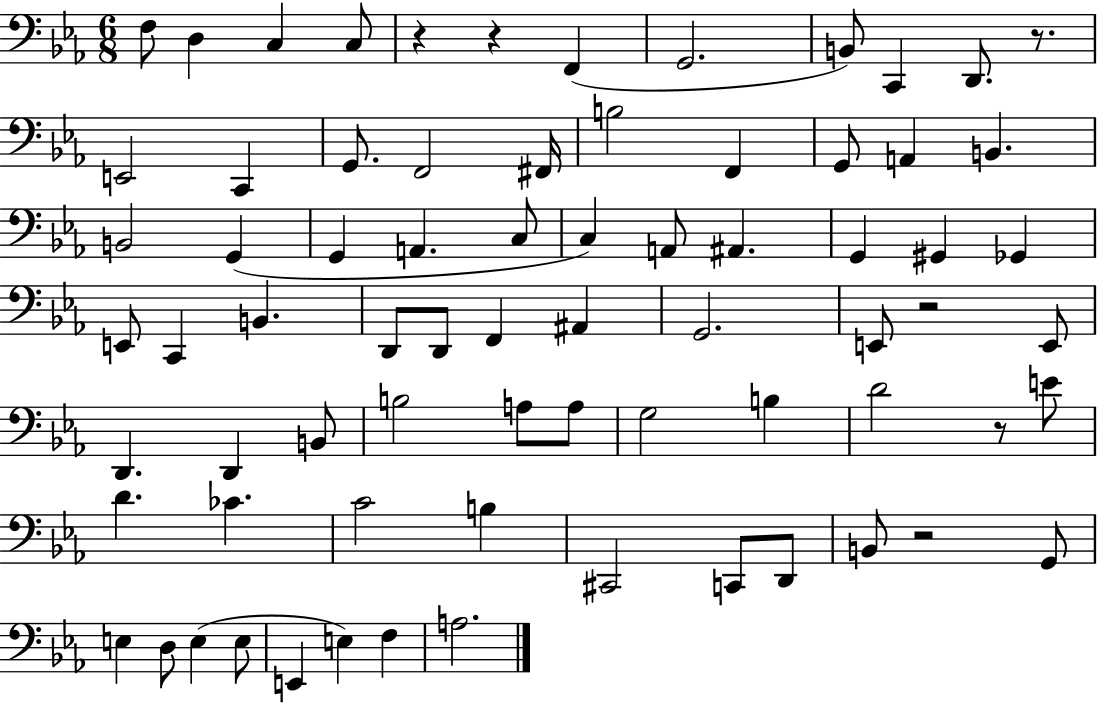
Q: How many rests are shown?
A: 6